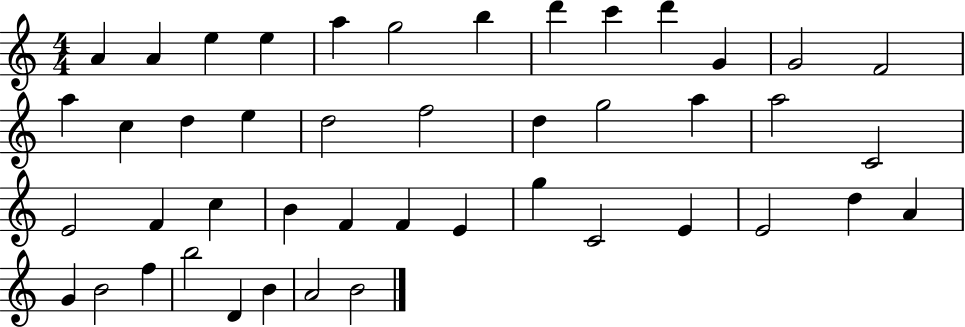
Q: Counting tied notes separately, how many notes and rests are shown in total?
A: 45